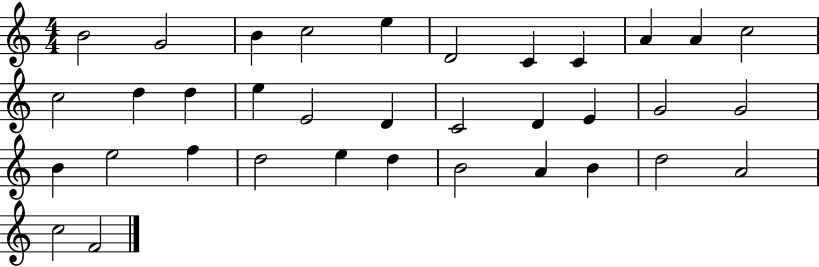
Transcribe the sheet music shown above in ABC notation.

X:1
T:
M:4/4
L:1/8
K:C
B4 G4 | B2 c4 e2 | D4 C2 C2 | A2 A2 c4 |
c4 d2 d2 | e2 E4 D2 | C4 D2 E2 | G4 G4 |
B2 e4 f2 | d4 e2 d2 | B4 A2 B2 | d4 A4 |
c4 F4 |]